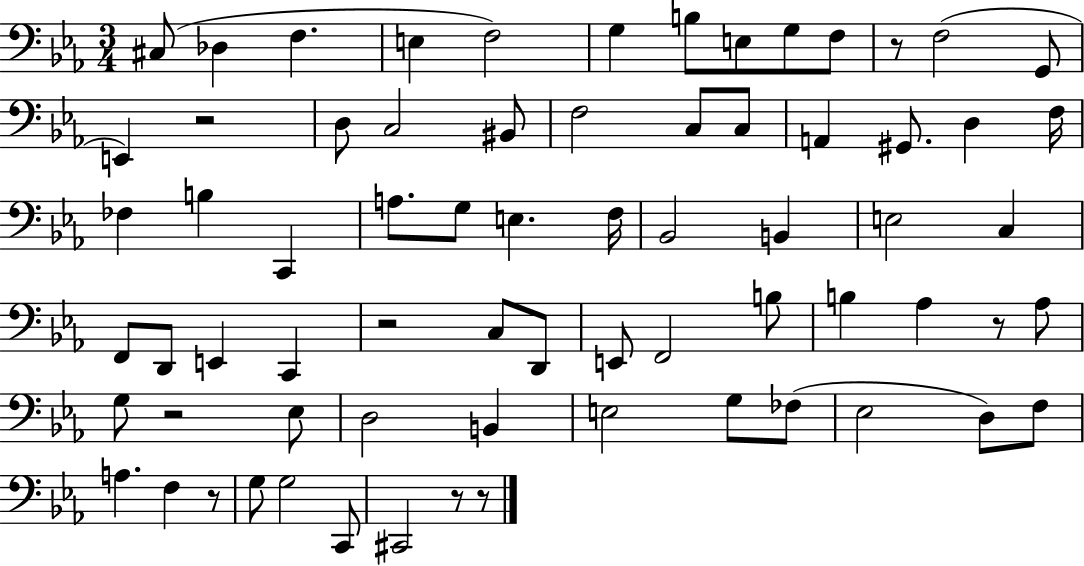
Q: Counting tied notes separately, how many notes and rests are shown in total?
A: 70